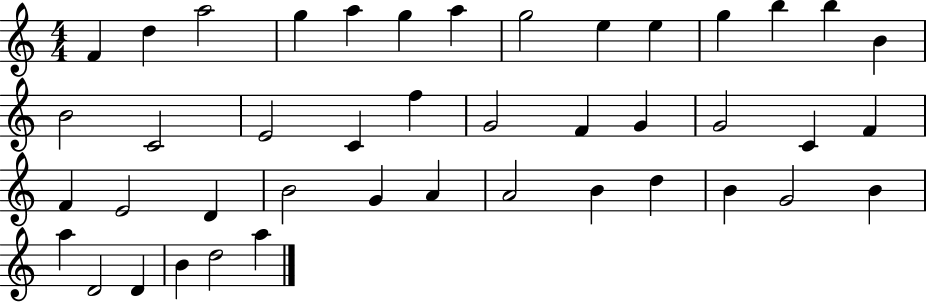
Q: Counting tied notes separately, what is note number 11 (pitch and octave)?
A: G5